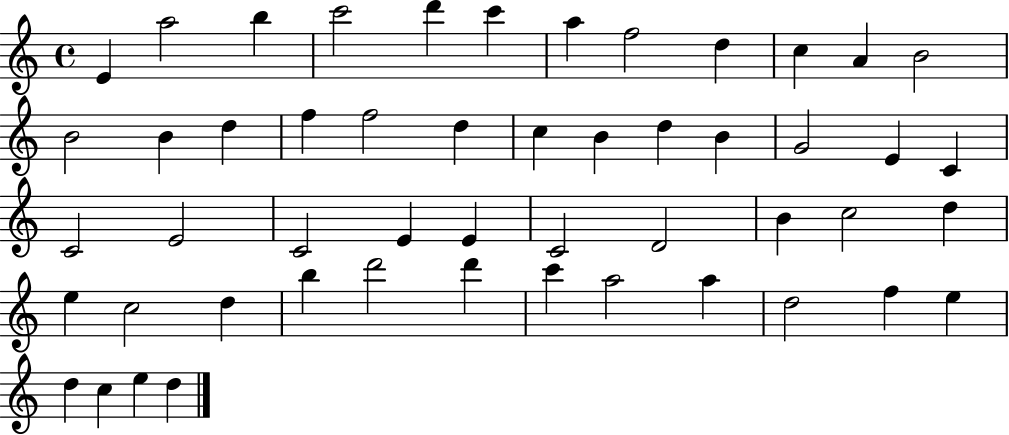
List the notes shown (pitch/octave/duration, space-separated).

E4/q A5/h B5/q C6/h D6/q C6/q A5/q F5/h D5/q C5/q A4/q B4/h B4/h B4/q D5/q F5/q F5/h D5/q C5/q B4/q D5/q B4/q G4/h E4/q C4/q C4/h E4/h C4/h E4/q E4/q C4/h D4/h B4/q C5/h D5/q E5/q C5/h D5/q B5/q D6/h D6/q C6/q A5/h A5/q D5/h F5/q E5/q D5/q C5/q E5/q D5/q